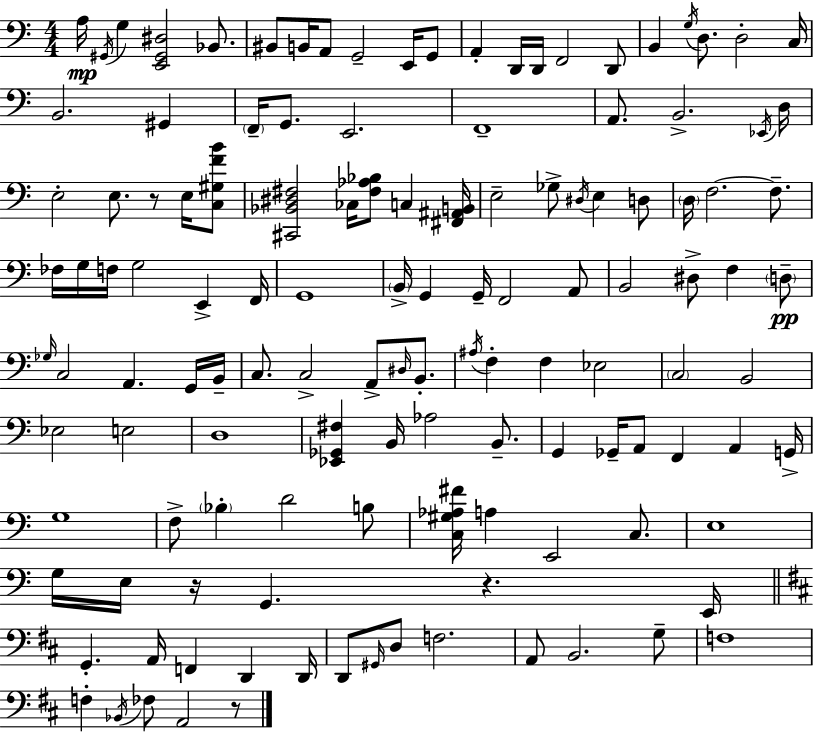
{
  \clef bass
  \numericTimeSignature
  \time 4/4
  \key c \major
  a16\mp \acciaccatura { gis,16 } g4 <e, gis, dis>2 bes,8. | bis,8 b,16 a,8 g,2-- e,16 g,8 | a,4-. d,16 d,16 f,2 d,8 | b,4 \acciaccatura { g16 } d8. d2-. c16 | \break b,2. gis,4 | \parenthesize f,16-- g,8. e,2. | f,1-- | a,8. b,2.-> \acciaccatura { ees,16 } d16 | \break e2-. e8. r8 e16 <c gis f' b'>8 | <cis, bes, dis fis>2 ces16 <fis aes bes>8 c4 <fis, ais, b,>16 | e2-- ges8-> \acciaccatura { dis16 } e4 d8 | \parenthesize d16 f2.~ f8.-- | \break fes16 g16 f16 g2 e,4-> f,16 | g,1 | \parenthesize b,16-> g,4 g,16-- f,2 a,8 | b,2 dis8-> f4 \parenthesize d8--\pp | \break \grace { ges16 } c2 a,4. g,16 b,16-- | c8. c2-> a,8-> \grace { dis16 } b,8.-. | \acciaccatura { ais16 } f4-. f4 ees2 | \parenthesize c2 b,2 | \break ees2 e2 | d1 | <ees, ges, fis>4 b,16 aes2 b,8.-- | g,4 ges,16-- a,8 f,4 a,4 g,16-> | \break g1 | f8-> \parenthesize bes4-. d'2 b8 | <c gis aes fis'>16 a4 e,2 c8. | e1 | \break g16 e16 r16 g,4. r4. e,16 | \bar "||" \break \key d \major g,4.-. a,16 f,4 d,4 d,16 | d,8 \grace { gis,16 } d8 f2. | a,8 b,2. g8-- | f1 | \break f4-. \acciaccatura { bes,16 } fes8 a,2 r8 | \bar "|."
}